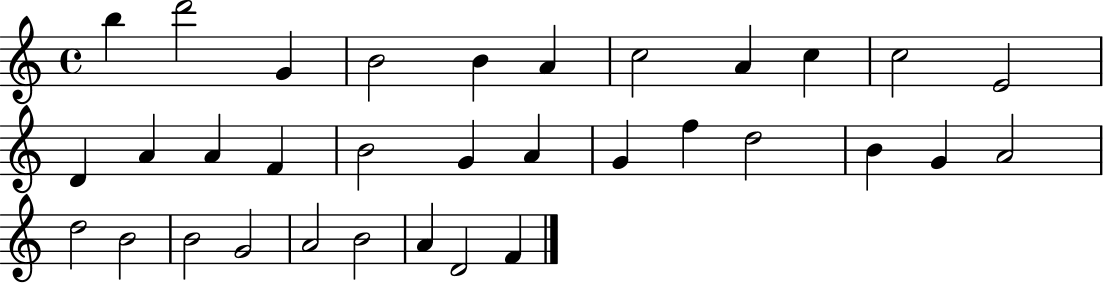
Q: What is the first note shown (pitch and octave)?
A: B5